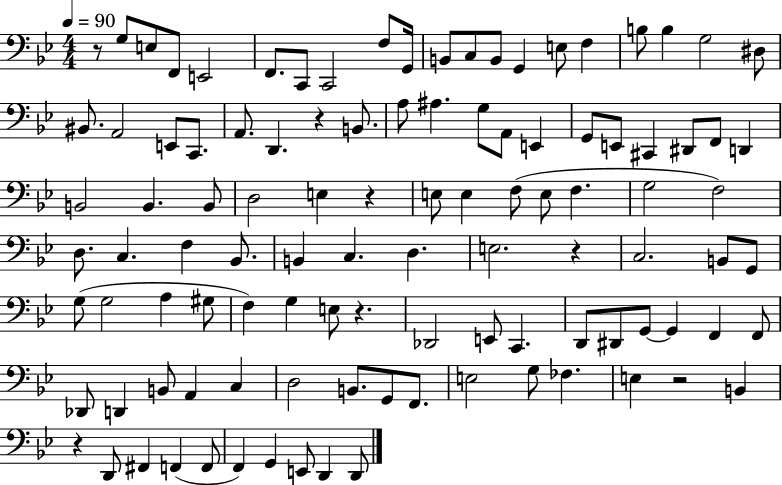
R/e G3/e E3/e F2/e E2/h F2/e. C2/e C2/h F3/e G2/s B2/e C3/e B2/e G2/q E3/e F3/q B3/e B3/q G3/h D#3/e B#2/e. A2/h E2/e C2/e. A2/e. D2/q. R/q B2/e. A3/e A#3/q. G3/e A2/e E2/q G2/e E2/e C#2/q D#2/e F2/e D2/q B2/h B2/q. B2/e D3/h E3/q R/q E3/e E3/q F3/e E3/e F3/q. G3/h F3/h D3/e. C3/q. F3/q Bb2/e. B2/q C3/q. D3/q. E3/h. R/q C3/h. B2/e G2/e G3/e G3/h A3/q G#3/e F3/q G3/q E3/e R/q. Db2/h E2/e C2/q. D2/e D#2/e G2/e G2/q F2/q F2/e Db2/e D2/q B2/e A2/q C3/q D3/h B2/e. G2/e F2/e. E3/h G3/e Fb3/q. E3/q R/h B2/q R/q D2/e F#2/q F2/q F2/e F2/q G2/q E2/e D2/q D2/e